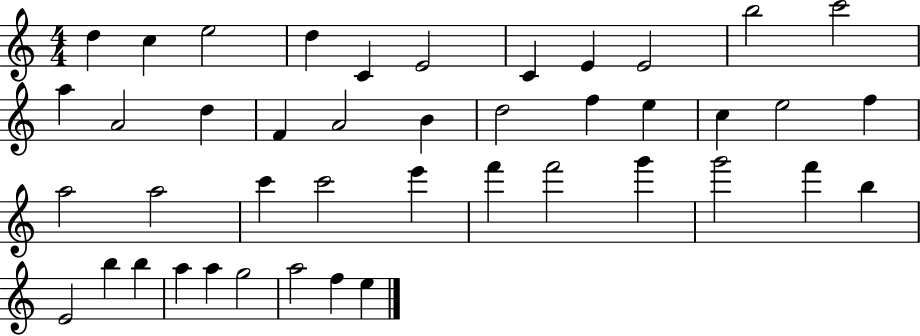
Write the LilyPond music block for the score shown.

{
  \clef treble
  \numericTimeSignature
  \time 4/4
  \key c \major
  d''4 c''4 e''2 | d''4 c'4 e'2 | c'4 e'4 e'2 | b''2 c'''2 | \break a''4 a'2 d''4 | f'4 a'2 b'4 | d''2 f''4 e''4 | c''4 e''2 f''4 | \break a''2 a''2 | c'''4 c'''2 e'''4 | f'''4 f'''2 g'''4 | g'''2 f'''4 b''4 | \break e'2 b''4 b''4 | a''4 a''4 g''2 | a''2 f''4 e''4 | \bar "|."
}